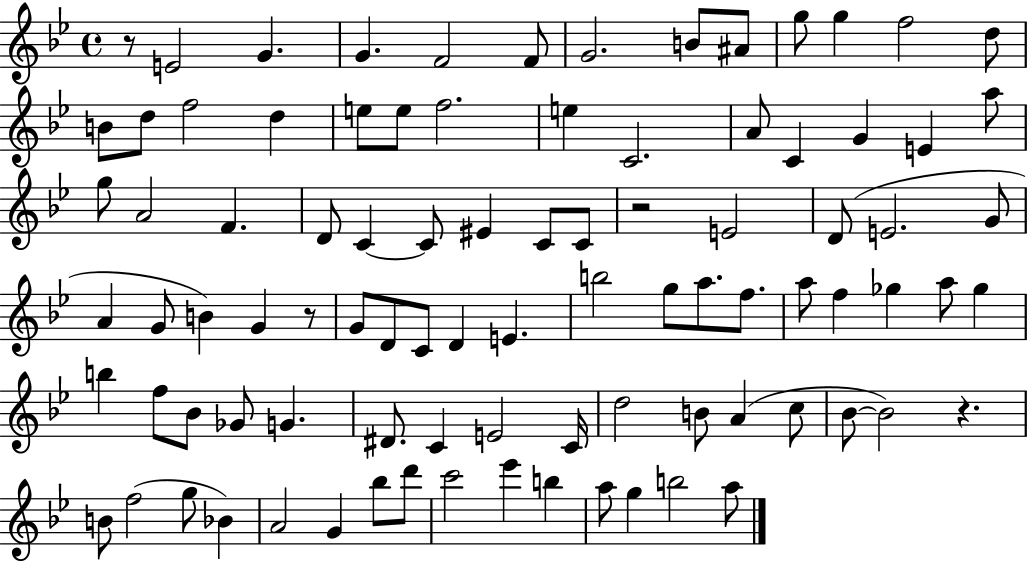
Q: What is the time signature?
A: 4/4